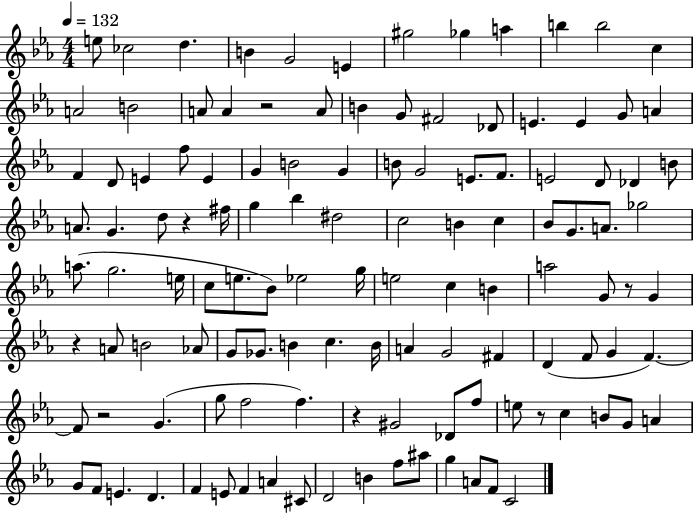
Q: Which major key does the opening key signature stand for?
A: Eb major